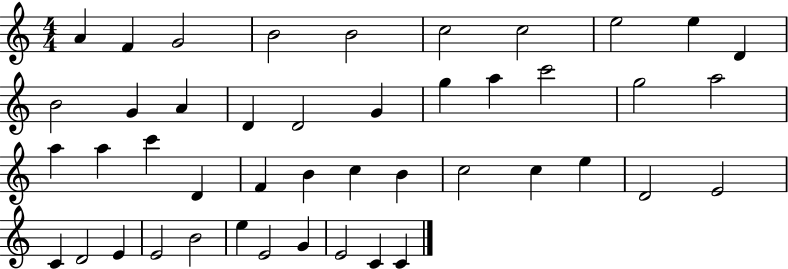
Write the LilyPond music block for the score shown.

{
  \clef treble
  \numericTimeSignature
  \time 4/4
  \key c \major
  a'4 f'4 g'2 | b'2 b'2 | c''2 c''2 | e''2 e''4 d'4 | \break b'2 g'4 a'4 | d'4 d'2 g'4 | g''4 a''4 c'''2 | g''2 a''2 | \break a''4 a''4 c'''4 d'4 | f'4 b'4 c''4 b'4 | c''2 c''4 e''4 | d'2 e'2 | \break c'4 d'2 e'4 | e'2 b'2 | e''4 e'2 g'4 | e'2 c'4 c'4 | \break \bar "|."
}